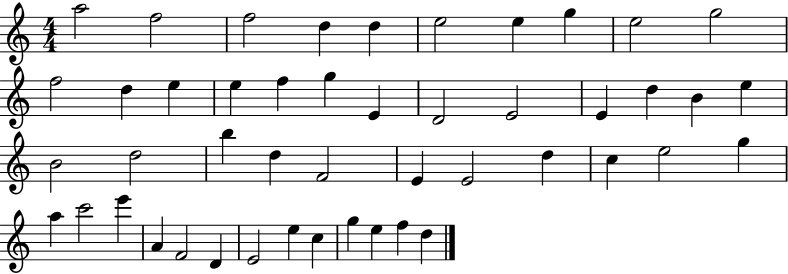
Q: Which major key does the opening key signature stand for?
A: C major